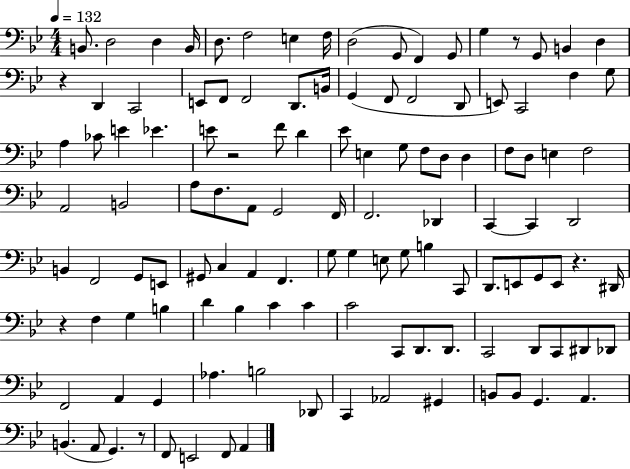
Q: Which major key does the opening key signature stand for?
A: Bb major